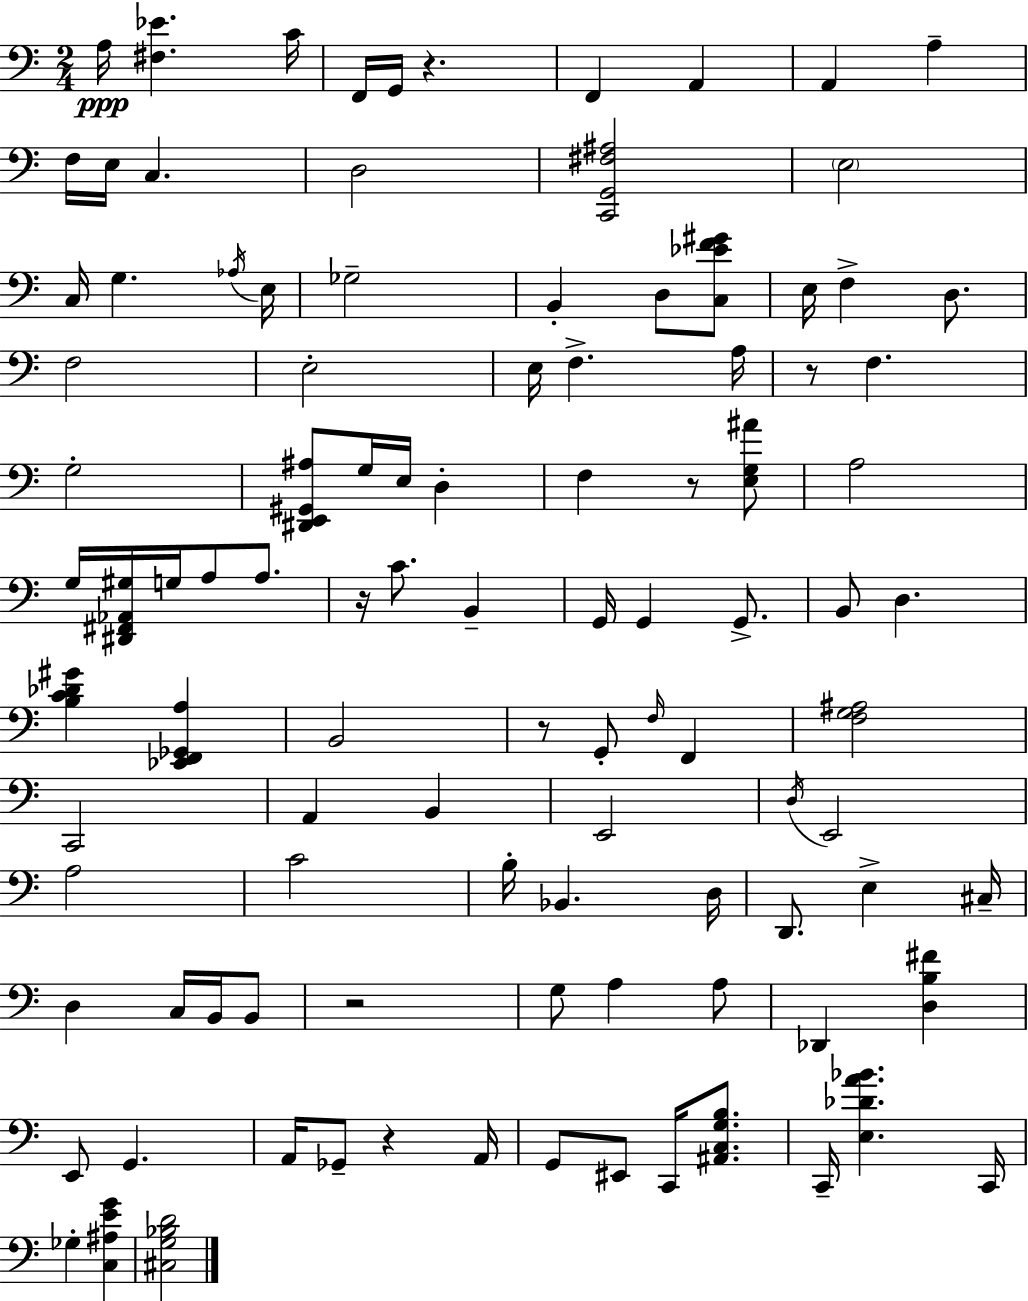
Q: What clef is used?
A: bass